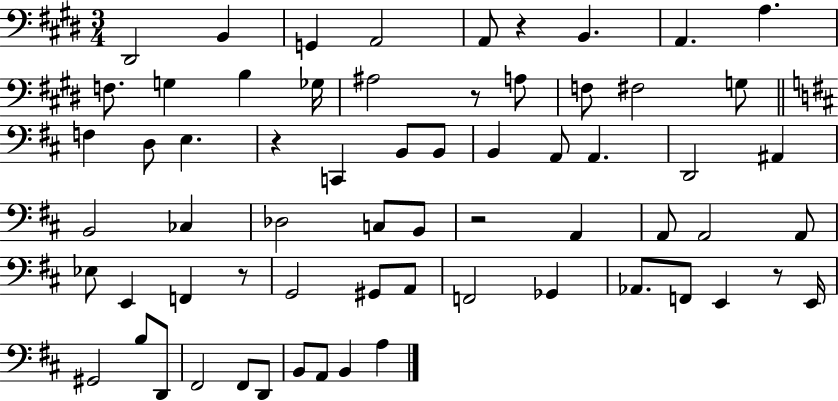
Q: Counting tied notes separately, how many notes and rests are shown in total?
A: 65